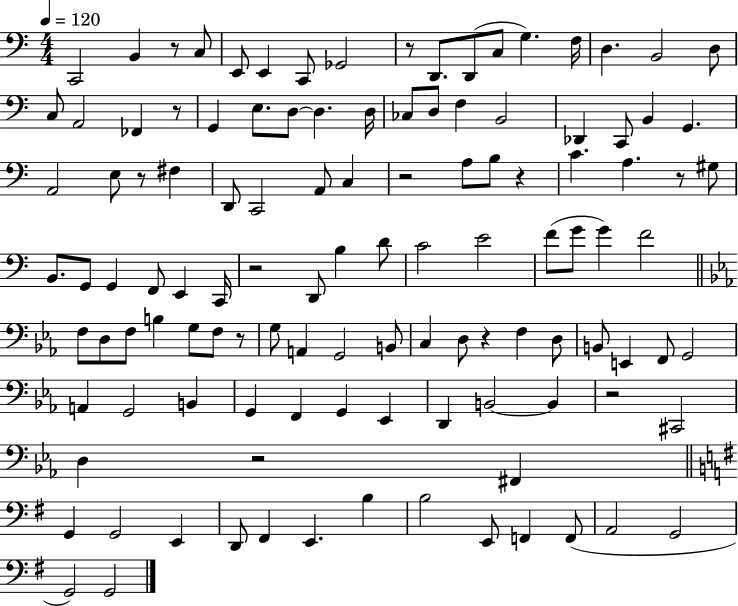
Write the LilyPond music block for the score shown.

{
  \clef bass
  \numericTimeSignature
  \time 4/4
  \key c \major
  \tempo 4 = 120
  c,2 b,4 r8 c8 | e,8 e,4 c,8 ges,2 | r8 d,8. d,8( c8 g4.) f16 | d4. b,2 d8 | \break c8 a,2 fes,4 r8 | g,4 e8. d8~ d4. d16 | ces8 d8 f4 b,2 | des,4 c,8 b,4 g,4. | \break a,2 e8 r8 fis4 | d,8 c,2 a,8 c4 | r2 a8 b8 r4 | c'4. a4. r8 gis8 | \break b,8. g,8 g,4 f,8 e,4 c,16 | r2 d,8 b4 d'8 | c'2 e'2 | f'8( g'8 g'4) f'2 | \break \bar "||" \break \key ees \major f8 d8 f8 b4 g8 f8 r8 | g8 a,4 g,2 b,8 | c4 d8 r4 f4 d8 | b,8 e,4 f,8 g,2 | \break a,4 g,2 b,4 | g,4 f,4 g,4 ees,4 | d,4 b,2~ b,4 | r2 cis,2 | \break d4 r2 fis,4 | \bar "||" \break \key g \major g,4 g,2 e,4 | d,8 fis,4 e,4. b4 | b2 e,8 f,4 f,8( | a,2 g,2 | \break g,2) g,2 | \bar "|."
}